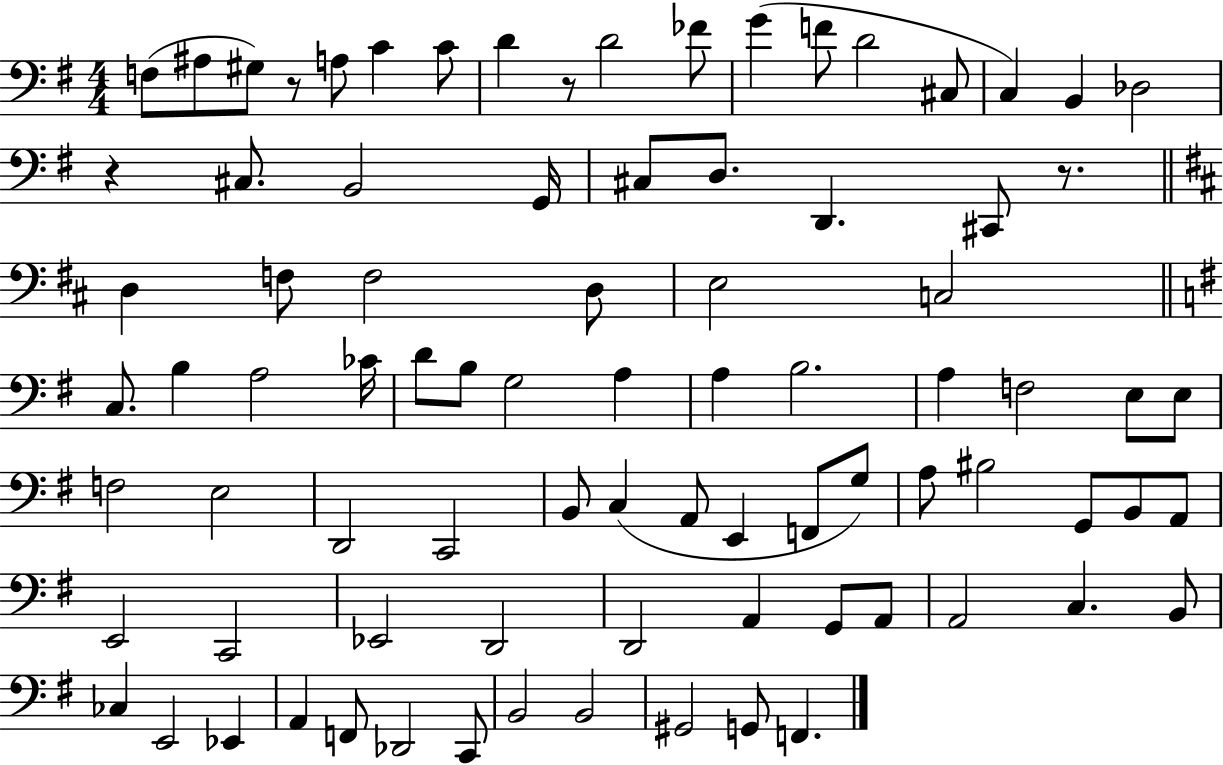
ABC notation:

X:1
T:
M:4/4
L:1/8
K:G clef=bass
(=F, ^A, ^G,) z =A, C2 C | D2 z D4 _F | (G2 =F D4 ^C, | C,2) B,,2 _D,4 |
z2 ^C,3/2 B,,4 G,,/2 | ^C, D,3/2 D,,3 ^C,, z3/2 ||
K:D clef=bass
D,2 =F, =F,4 D, | E,4 =C,4 ||
K:G clef=bass
C,3/2 B,2 A,4 _C/2 | D B, G,4 A,2 | A,2 B,6 | A,2 =F,4 E, E, |
=F,4 E,4 | D,,4 C,,4 | B,, (C,2 A,, E,,2 =F,, G,) | A, ^B,4 G,, =B,, A,, |
E,,4 C,,4 | _E,,4 D,,4 | D,,4 A,,2 G,, A,, | A,,4 C,3 B,, |
_C,2 E,,4 _E,,2 | A,,2 =F,, _D,,4 C,, | B,,4 B,,4 | ^G,,4 =G,, =F,,3 |]